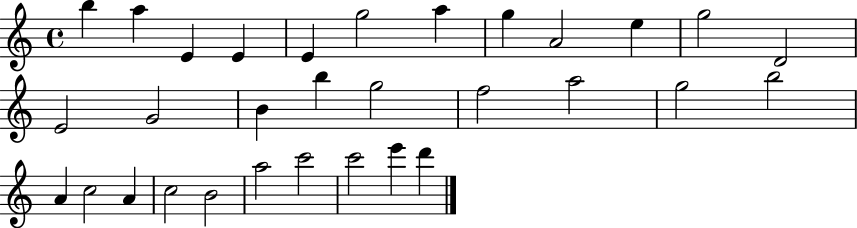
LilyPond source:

{
  \clef treble
  \time 4/4
  \defaultTimeSignature
  \key c \major
  b''4 a''4 e'4 e'4 | e'4 g''2 a''4 | g''4 a'2 e''4 | g''2 d'2 | \break e'2 g'2 | b'4 b''4 g''2 | f''2 a''2 | g''2 b''2 | \break a'4 c''2 a'4 | c''2 b'2 | a''2 c'''2 | c'''2 e'''4 d'''4 | \break \bar "|."
}